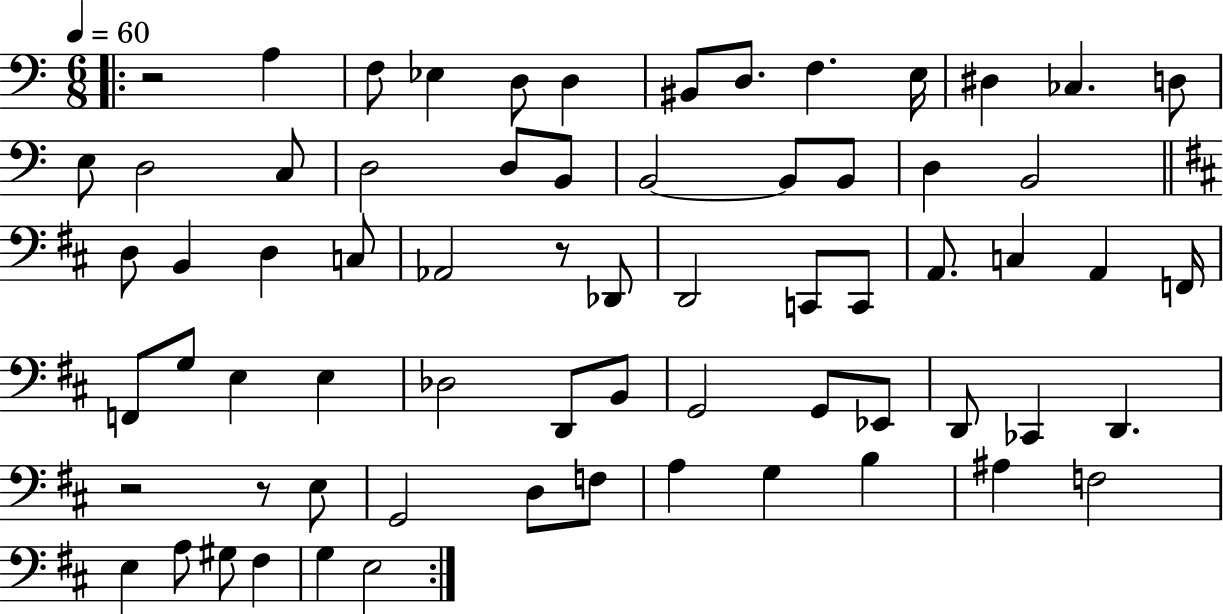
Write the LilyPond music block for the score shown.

{
  \clef bass
  \numericTimeSignature
  \time 6/8
  \key c \major
  \tempo 4 = 60
  \repeat volta 2 { \bar ".|:" r2 a4 | f8 ees4 d8 d4 | bis,8 d8. f4. e16 | dis4 ces4. d8 | \break e8 d2 c8 | d2 d8 b,8 | b,2~ b,8 b,8 | d4 b,2 | \break \bar "||" \break \key d \major d8 b,4 d4 c8 | aes,2 r8 des,8 | d,2 c,8 c,8 | a,8. c4 a,4 f,16 | \break f,8 g8 e4 e4 | des2 d,8 b,8 | g,2 g,8 ees,8 | d,8 ces,4 d,4. | \break r2 r8 e8 | g,2 d8 f8 | a4 g4 b4 | ais4 f2 | \break e4 a8 gis8 fis4 | g4 e2 | }
}